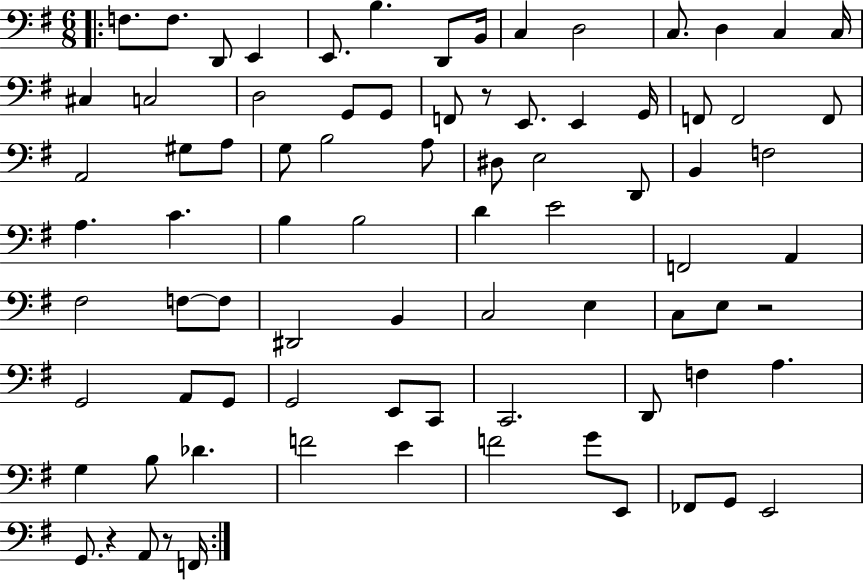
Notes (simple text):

F3/e. F3/e. D2/e E2/q E2/e. B3/q. D2/e B2/s C3/q D3/h C3/e. D3/q C3/q C3/s C#3/q C3/h D3/h G2/e G2/e F2/e R/e E2/e. E2/q G2/s F2/e F2/h F2/e A2/h G#3/e A3/e G3/e B3/h A3/e D#3/e E3/h D2/e B2/q F3/h A3/q. C4/q. B3/q B3/h D4/q E4/h F2/h A2/q F#3/h F3/e F3/e D#2/h B2/q C3/h E3/q C3/e E3/e R/h G2/h A2/e G2/e G2/h E2/e C2/e C2/h. D2/e F3/q A3/q. G3/q B3/e Db4/q. F4/h E4/q F4/h G4/e E2/e Fb2/e G2/e E2/h G2/e. R/q A2/e R/e F2/s